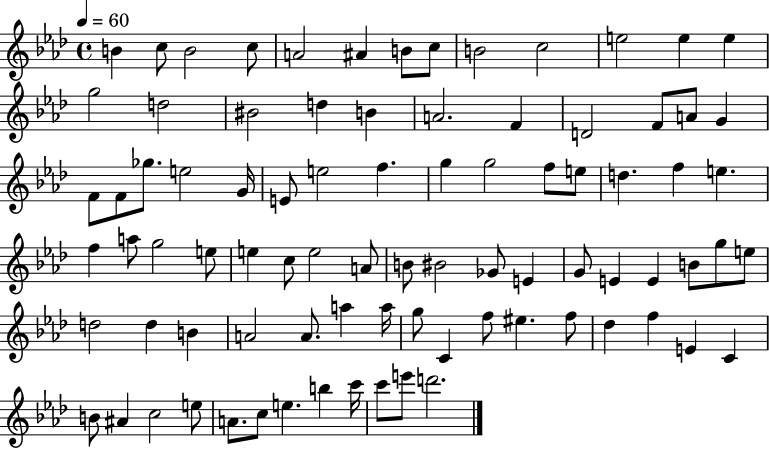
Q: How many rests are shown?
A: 0